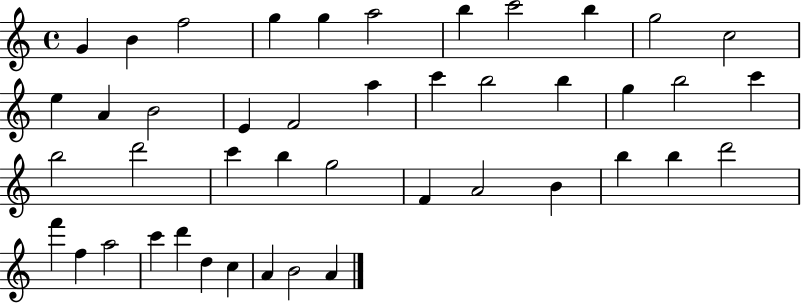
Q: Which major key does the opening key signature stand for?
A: C major